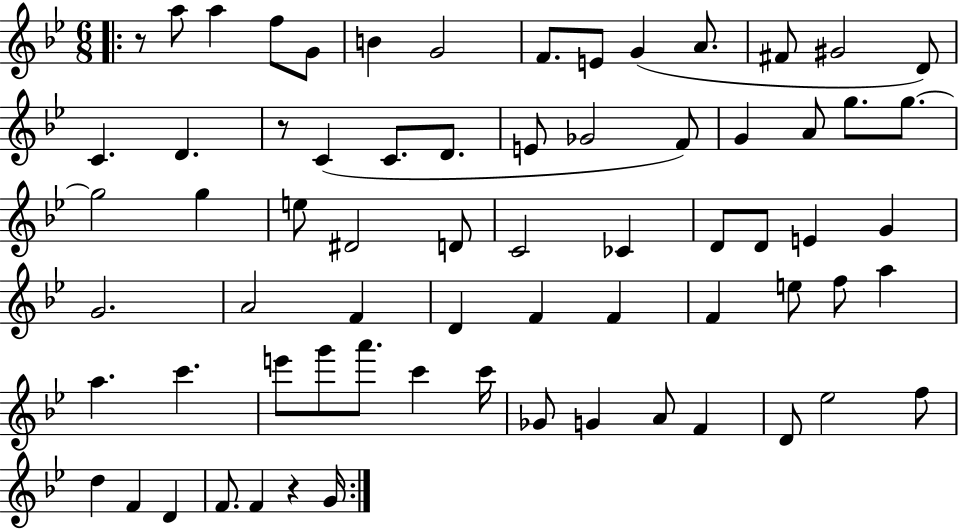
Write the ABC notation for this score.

X:1
T:
M:6/8
L:1/8
K:Bb
|: z a a2 f G | =B2 G4 | F3/2 =E (G2 A3/2 | ^F ^G4 D) |
C3 D3 | z (C2 C3/2 D3/2 | =E _G4 F) | G2 A g3/2 g3/2- |
g4 g2 | =e ^D4 =D | C4 _C2 | D D =E2 G2 |
G6 | A4 F2 | D2 F2 F2 | F2 =e f a2 |
a3 c'3 | =e' g' a'3/2 c'2 c'/2 | _G =G2 A F2 | D e4 f |
d2 F2 D2 | F3/2 F2 z2 G/2 :|